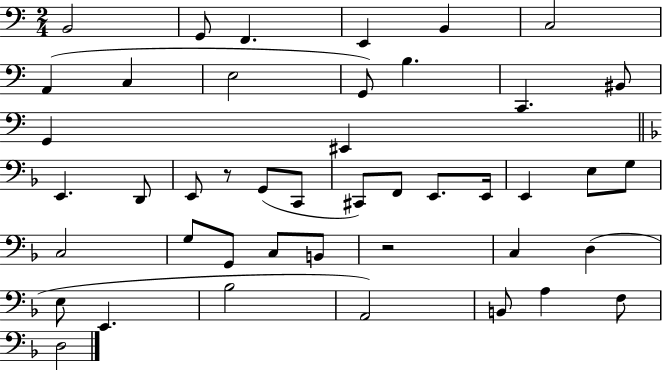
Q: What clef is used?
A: bass